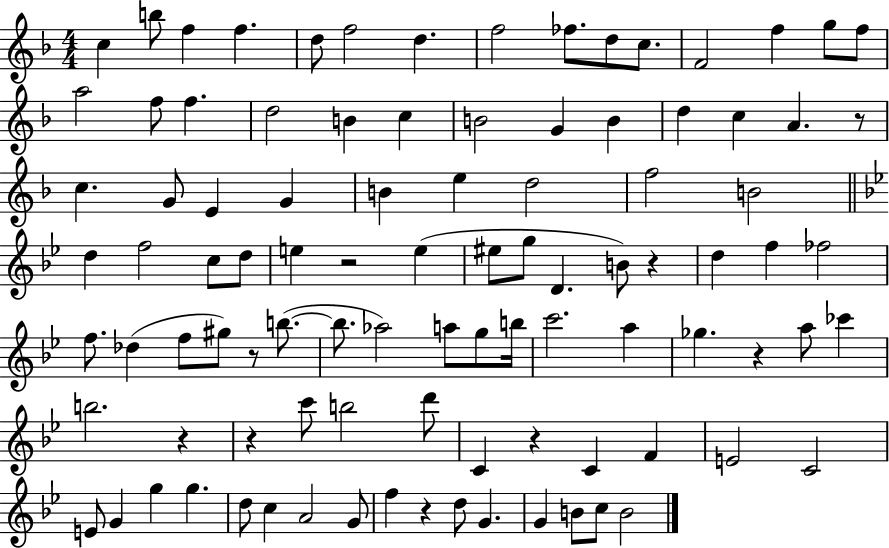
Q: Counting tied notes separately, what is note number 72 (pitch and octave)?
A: E4